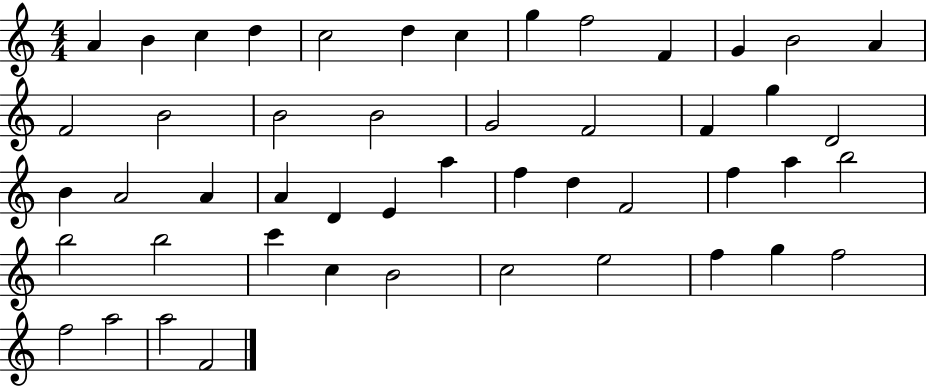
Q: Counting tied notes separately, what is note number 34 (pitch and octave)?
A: A5